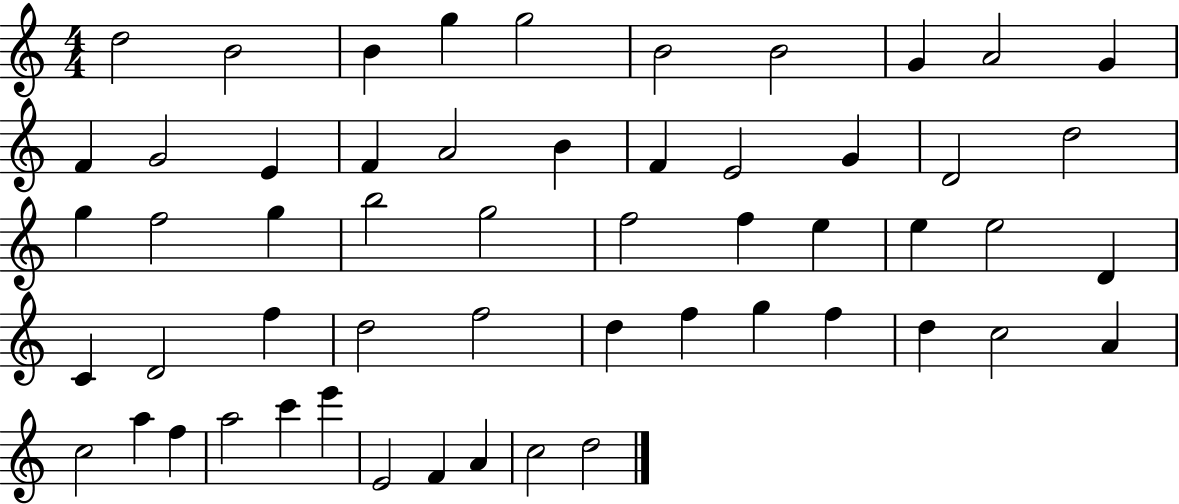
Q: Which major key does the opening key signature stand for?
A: C major